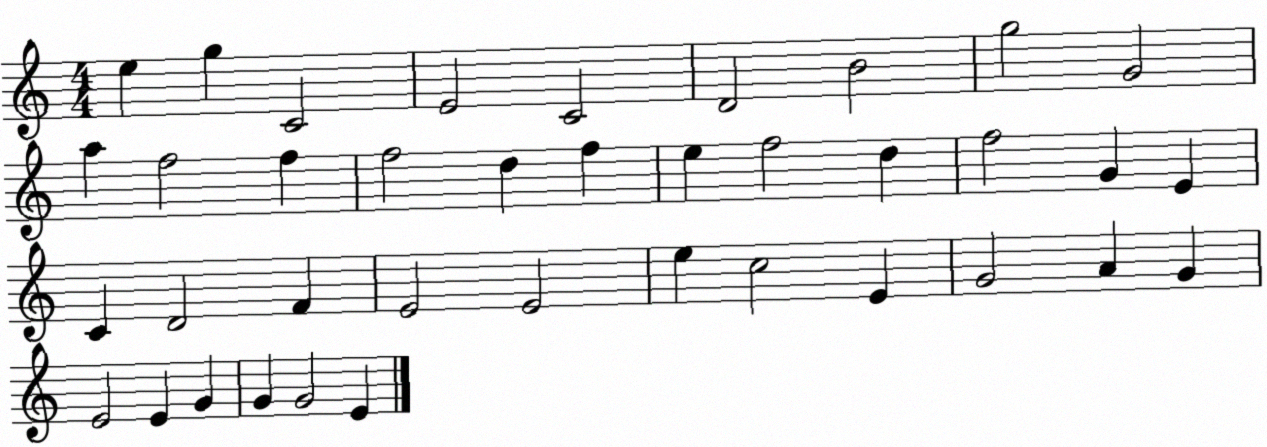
X:1
T:
M:4/4
L:1/8
K:C
e2 g2 C4 | E4 C4 | D4 B4 | g4 G4 |
a2 f4 f2 | f4 d2 f2 | e2 f4 d2 | f4 G2 E2 |
C2 D4 F2 | E4 E4 | e2 c4 E2 | G4 A2 G2 |
E4 E2 G2 | G2 G4 E2 |]